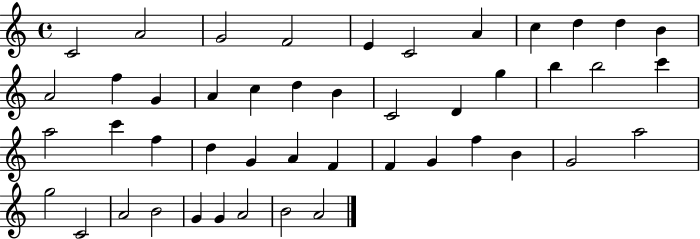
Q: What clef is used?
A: treble